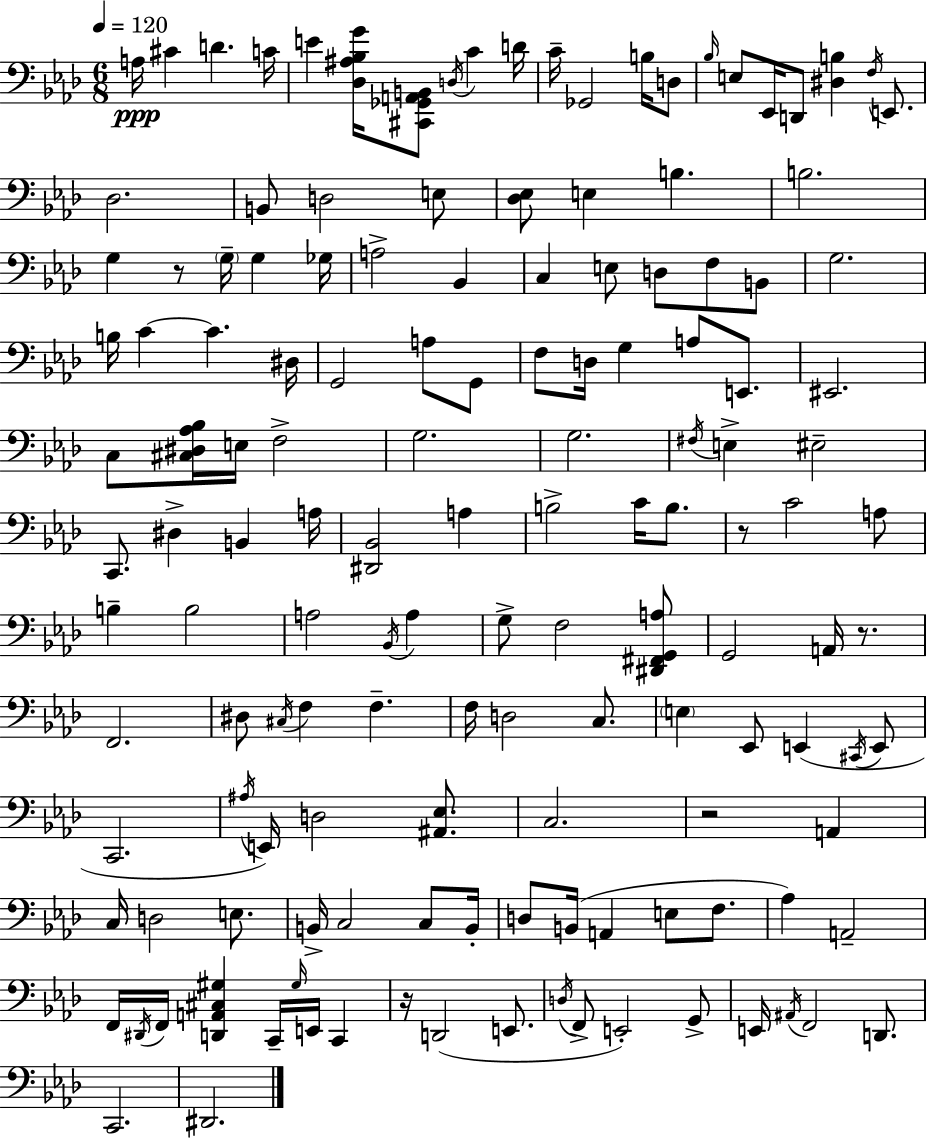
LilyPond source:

{
  \clef bass
  \numericTimeSignature
  \time 6/8
  \key aes \major
  \tempo 4 = 120
  a16\ppp cis'4 d'4. c'16 | e'4 <des ais bes g'>16 <cis, ges, a, b,>8 \acciaccatura { d16 } c'4 d'16 | c'16-- ges,2 b16 d8 | \grace { bes16 } e8 ees,16 d,8 <dis b>4 \acciaccatura { f16 } e,8. | \break des2. | b,8 d2 e8 | <des ees>8 e4 b4. | b2. | \break g4 r8 \parenthesize g16-- g4 ges16 | a2-> bes,4 | c4 e8 d8 f8 b,8 | g2. | \break b16 c'4~ c'4. dis16 | g,2 a8 g,8 | f8 d16 g4 a8 e,8. | eis,2. | \break c8 <cis dis aes bes>16 e16 f2-> | g2. | g2. | \acciaccatura { fis16 } e4-> eis2-- | \break c,8. dis4-> b,4 a16 | <dis, bes,>2 a4 | b2-> c'16 b8. | r8 c'2 a8 | \break b4-- b2 | a2 \acciaccatura { bes,16 } a4 | g8-> f2 <dis, fis, g, a>8 | g,2 a,16 r8. | \break f,2. | dis8 \acciaccatura { cis16 } f4 f4.-- | f16 d2 c8. | \parenthesize e4 ees,8 e,4( \acciaccatura { cis,16 } e,8 | \break c,2. | \acciaccatura { ais16 } e,16) d2 <ais, ees>8. | c2. | r2 a,4 | \break c16 d2 e8. | b,16-> c2 c8 b,16-. | d8 b,16( a,4 e8 f8. | aes4) a,2-- | \break f,16 \acciaccatura { dis,16 } f,16 <d, a, cis gis>4 c,16-- \grace { gis16 } e,16 c,4 | r16 d,2( e,8. | \acciaccatura { d16 } f,8-> e,2-.) g,8-> | e,16 \acciaccatura { ais,16 } f,2 d,8. | \break c,2. | dis,2. | \bar "|."
}